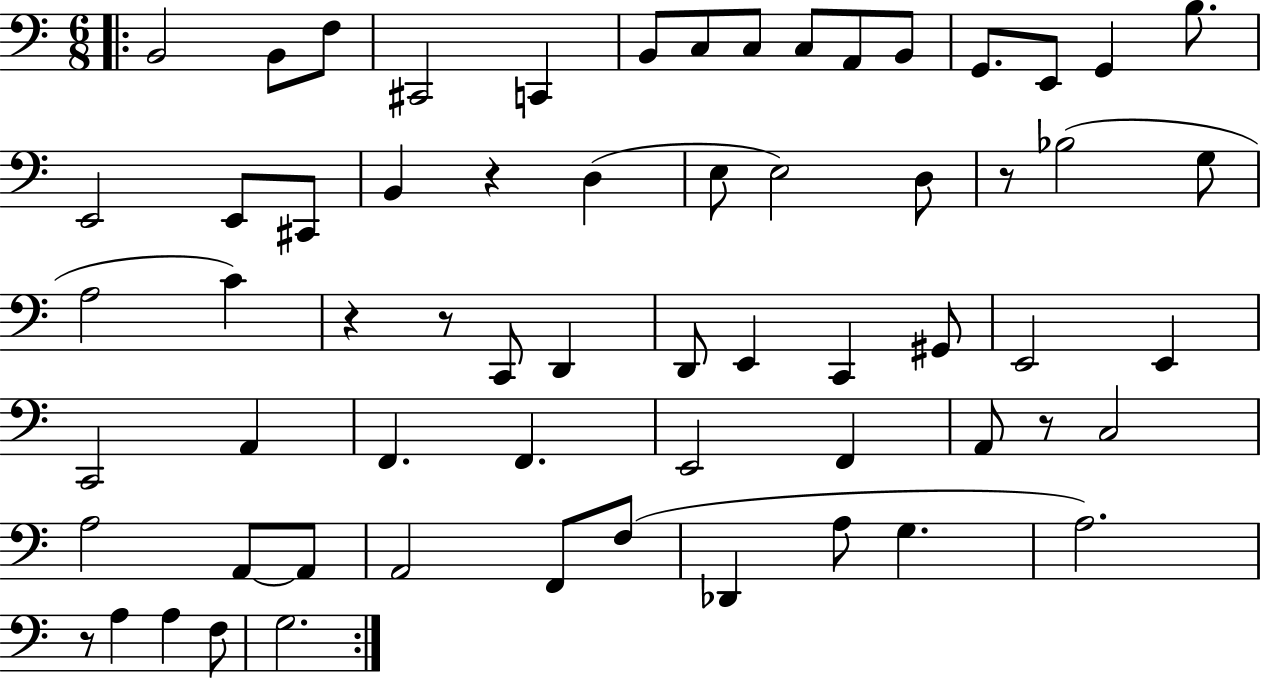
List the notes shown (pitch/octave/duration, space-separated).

B2/h B2/e F3/e C#2/h C2/q B2/e C3/e C3/e C3/e A2/e B2/e G2/e. E2/e G2/q B3/e. E2/h E2/e C#2/e B2/q R/q D3/q E3/e E3/h D3/e R/e Bb3/h G3/e A3/h C4/q R/q R/e C2/e D2/q D2/e E2/q C2/q G#2/e E2/h E2/q C2/h A2/q F2/q. F2/q. E2/h F2/q A2/e R/e C3/h A3/h A2/e A2/e A2/h F2/e F3/e Db2/q A3/e G3/q. A3/h. R/e A3/q A3/q F3/e G3/h.